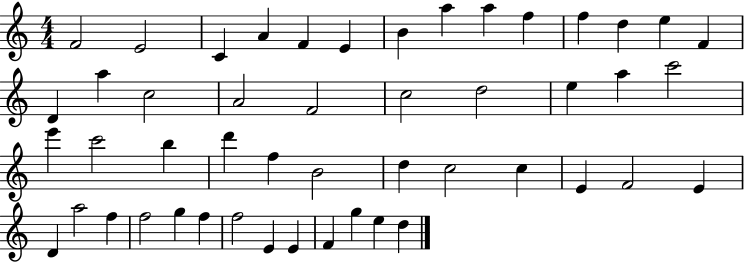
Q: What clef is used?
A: treble